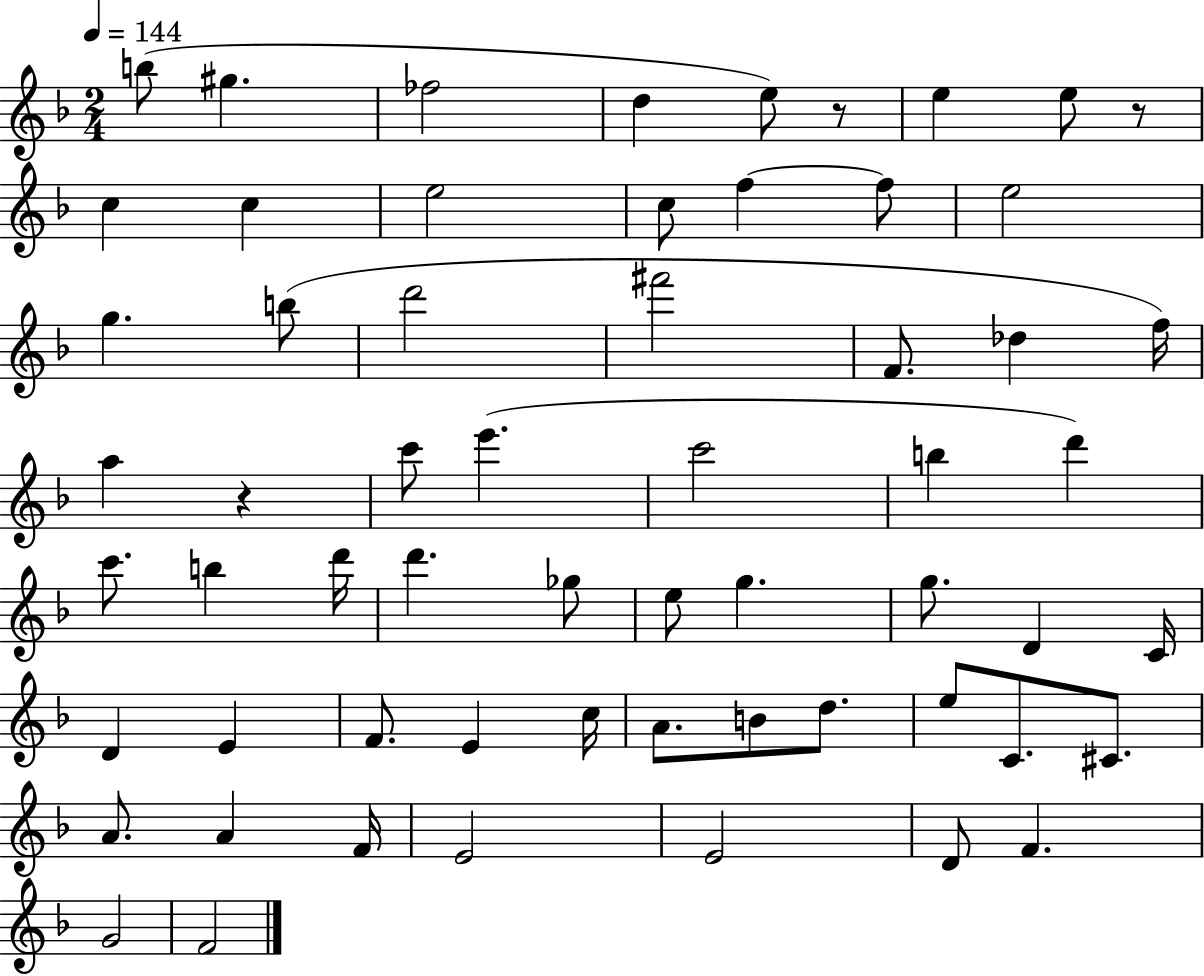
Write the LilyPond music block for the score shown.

{
  \clef treble
  \numericTimeSignature
  \time 2/4
  \key f \major
  \tempo 4 = 144
  b''8( gis''4. | fes''2 | d''4 e''8) r8 | e''4 e''8 r8 | \break c''4 c''4 | e''2 | c''8 f''4~ f''8 | e''2 | \break g''4. b''8( | d'''2 | fis'''2 | f'8. des''4 f''16) | \break a''4 r4 | c'''8 e'''4.( | c'''2 | b''4 d'''4) | \break c'''8. b''4 d'''16 | d'''4. ges''8 | e''8 g''4. | g''8. d'4 c'16 | \break d'4 e'4 | f'8. e'4 c''16 | a'8. b'8 d''8. | e''8 c'8. cis'8. | \break a'8. a'4 f'16 | e'2 | e'2 | d'8 f'4. | \break g'2 | f'2 | \bar "|."
}